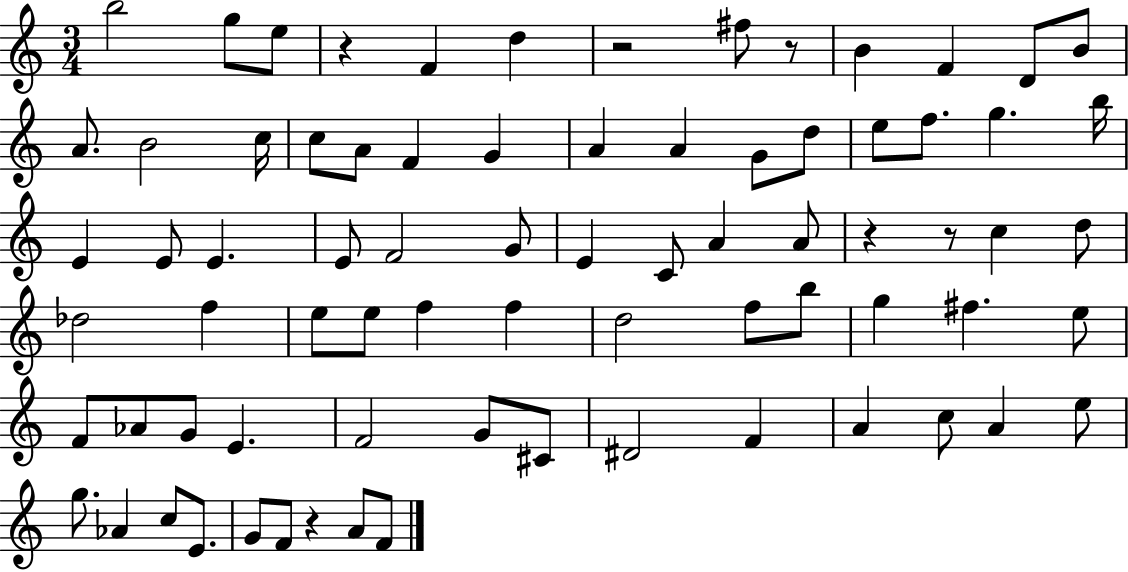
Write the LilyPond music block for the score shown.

{
  \clef treble
  \numericTimeSignature
  \time 3/4
  \key c \major
  b''2 g''8 e''8 | r4 f'4 d''4 | r2 fis''8 r8 | b'4 f'4 d'8 b'8 | \break a'8. b'2 c''16 | c''8 a'8 f'4 g'4 | a'4 a'4 g'8 d''8 | e''8 f''8. g''4. b''16 | \break e'4 e'8 e'4. | e'8 f'2 g'8 | e'4 c'8 a'4 a'8 | r4 r8 c''4 d''8 | \break des''2 f''4 | e''8 e''8 f''4 f''4 | d''2 f''8 b''8 | g''4 fis''4. e''8 | \break f'8 aes'8 g'8 e'4. | f'2 g'8 cis'8 | dis'2 f'4 | a'4 c''8 a'4 e''8 | \break g''8. aes'4 c''8 e'8. | g'8 f'8 r4 a'8 f'8 | \bar "|."
}